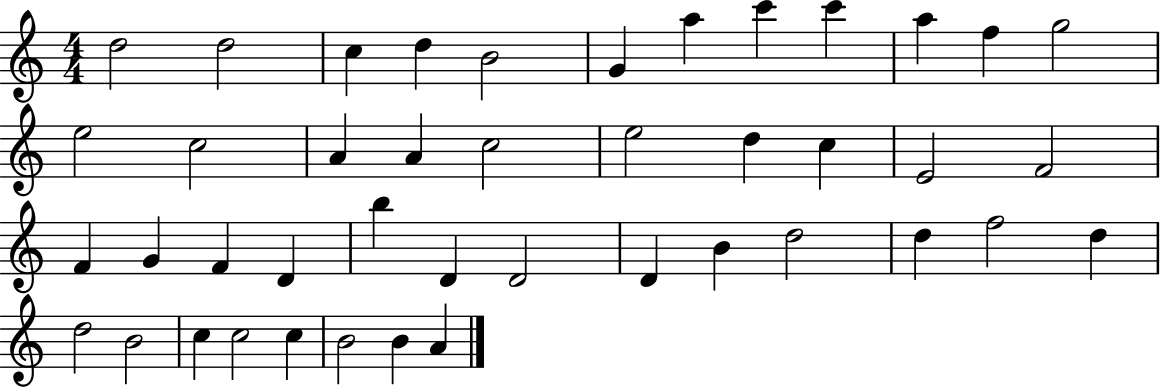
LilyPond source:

{
  \clef treble
  \numericTimeSignature
  \time 4/4
  \key c \major
  d''2 d''2 | c''4 d''4 b'2 | g'4 a''4 c'''4 c'''4 | a''4 f''4 g''2 | \break e''2 c''2 | a'4 a'4 c''2 | e''2 d''4 c''4 | e'2 f'2 | \break f'4 g'4 f'4 d'4 | b''4 d'4 d'2 | d'4 b'4 d''2 | d''4 f''2 d''4 | \break d''2 b'2 | c''4 c''2 c''4 | b'2 b'4 a'4 | \bar "|."
}